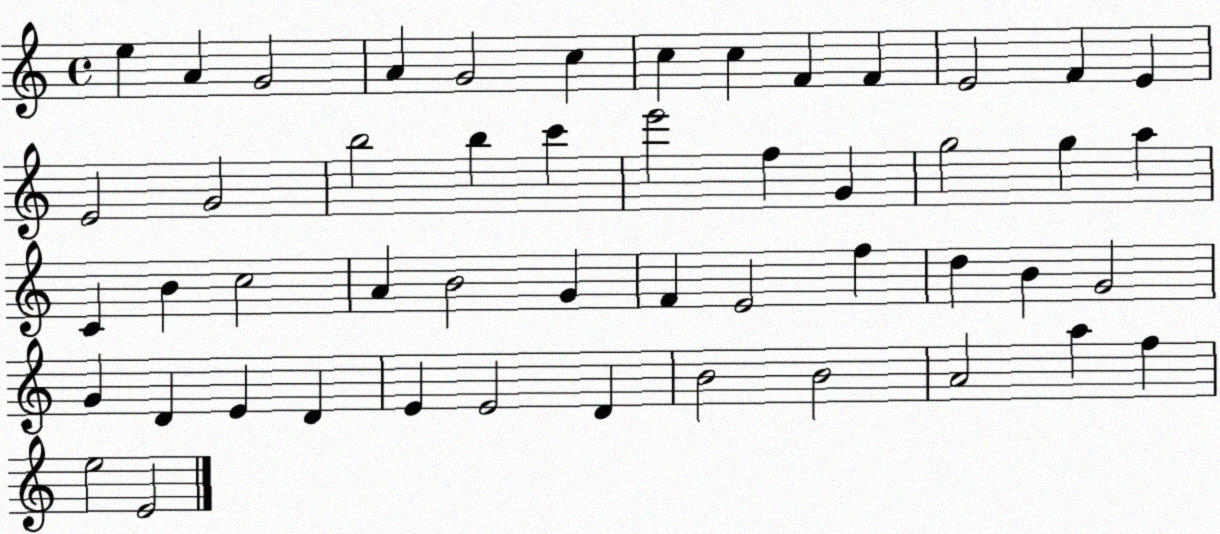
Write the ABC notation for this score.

X:1
T:
M:C
L:1/8
K:C
e2 A2 G4 | A2 G4 c2 | c2 c2 F2 F2 | E4 F2 E2 |
E4 G4 | b4 b2 c'2 | e'4 f2 G2 | g4 g2 a2 |
C2 B2 c4 | A2 B4 G2 | F2 E4 f2 | d2 B2 G4 |
G2 D2 E2 D2 | E2 E4 D2 | B4 B4 | A4 a2 f2 |
e4 E4 |]